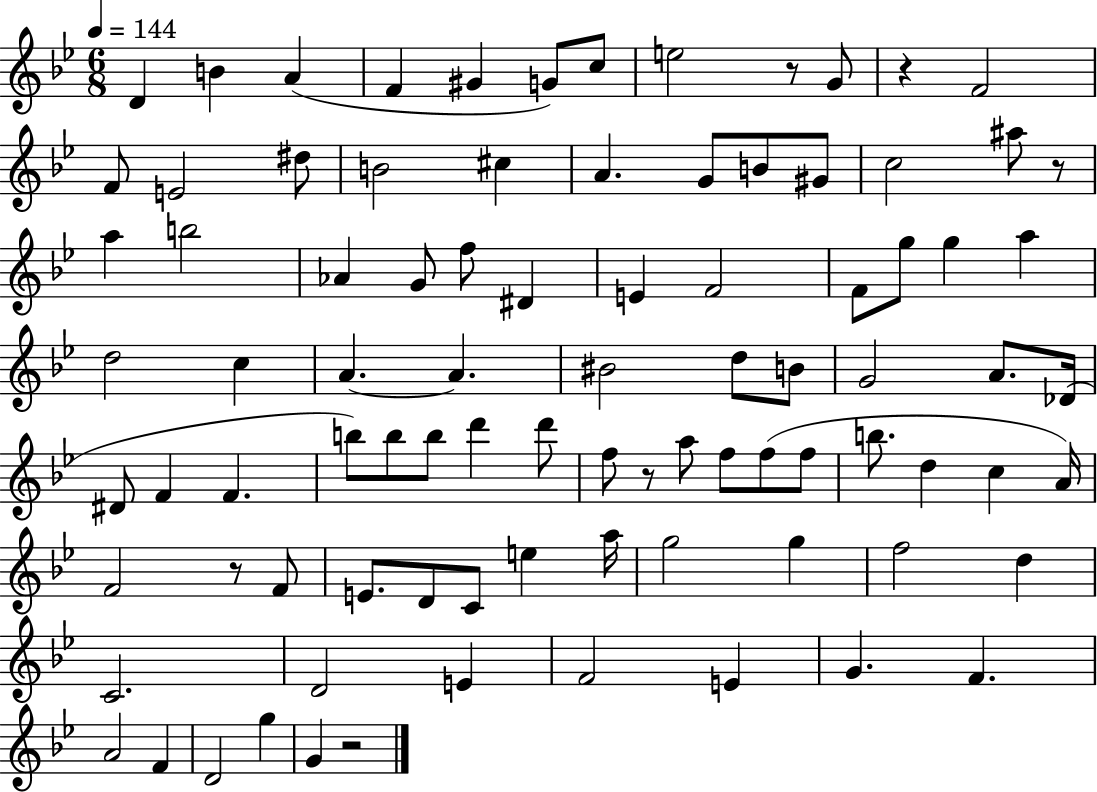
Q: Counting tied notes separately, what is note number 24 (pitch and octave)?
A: Ab4